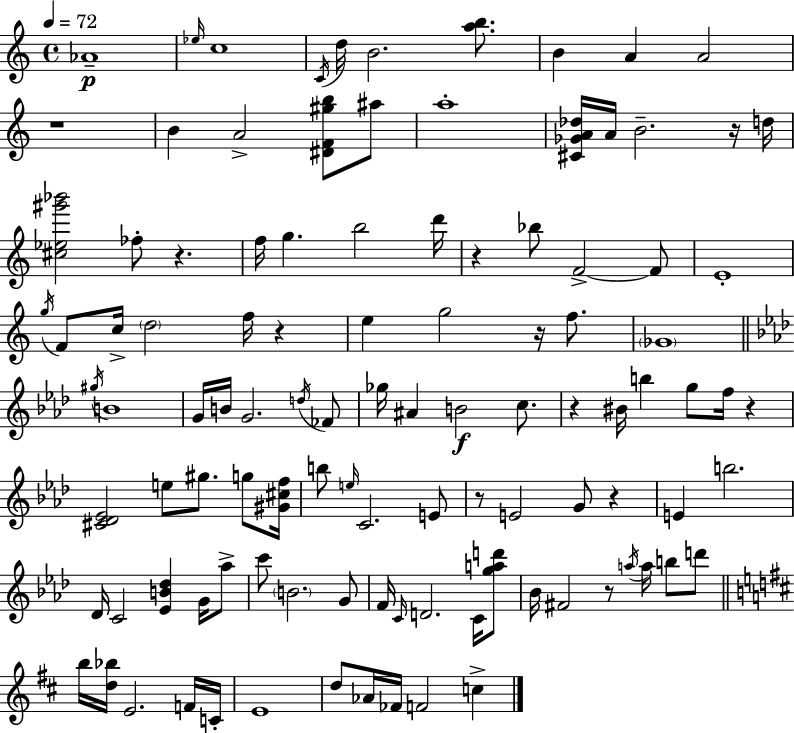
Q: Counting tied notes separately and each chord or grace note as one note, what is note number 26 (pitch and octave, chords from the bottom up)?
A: Bb5